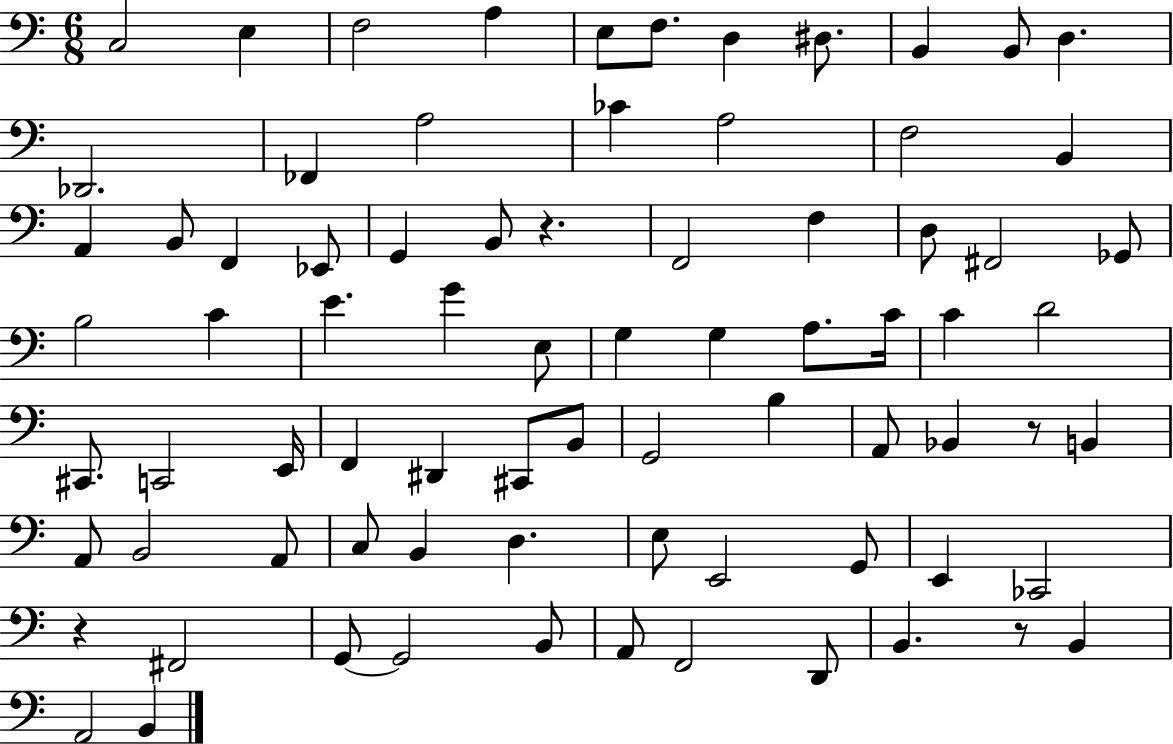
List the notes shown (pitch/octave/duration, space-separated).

C3/h E3/q F3/h A3/q E3/e F3/e. D3/q D#3/e. B2/q B2/e D3/q. Db2/h. Fb2/q A3/h Cb4/q A3/h F3/h B2/q A2/q B2/e F2/q Eb2/e G2/q B2/e R/q. F2/h F3/q D3/e F#2/h Gb2/e B3/h C4/q E4/q. G4/q E3/e G3/q G3/q A3/e. C4/s C4/q D4/h C#2/e. C2/h E2/s F2/q D#2/q C#2/e B2/e G2/h B3/q A2/e Bb2/q R/e B2/q A2/e B2/h A2/e C3/e B2/q D3/q. E3/e E2/h G2/e E2/q Cb2/h R/q F#2/h G2/e G2/h B2/e A2/e F2/h D2/e B2/q. R/e B2/q A2/h B2/q